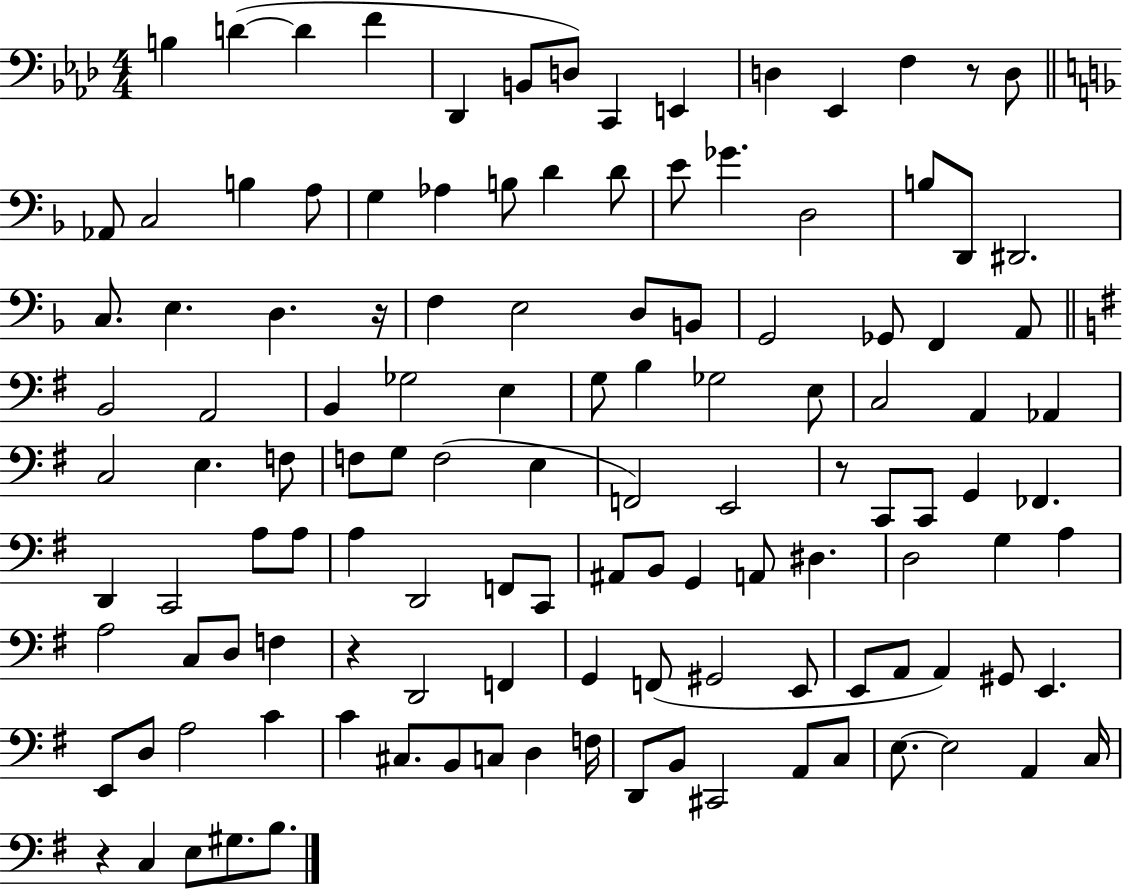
X:1
T:
M:4/4
L:1/8
K:Ab clef=bass
=B,2 (=D2- =D2 F2 | D,,2 =B,, =D,) C,,2 =E,,2 | =D,2 E,,2 F,2 z =D, ||
K:F clef=bass
_A,, C,4 =B,2 =A, | G,2 _A,2 =B, D2 D | E _G3 D,4 | =B, D,, ^D,,6 |
C,3/2 E,3 D,3 z/2 | F,2 E,4 D, =B,, | G,,4 _G,, F,,2 A,, ||
K:G clef=bass
B,,4 A,,4 | B,,2 _G,4 E,2 | G, B,2 _G,4 E, | C,4 A,,2 _A,,2 |
C,4 E,3 =F, | =F, G, (=F,4 E,2 | =F,,4) E,,4 | z C,, C,, G,,2 _F,,3 |
D,,2 C,,4 A, A, | A,2 D,,4 =F,, C,, | ^A,, B,, G,,2 =A,, ^D,3 | D,4 G,2 A,2 |
A,4 C, D, =F,2 | z2 D,,4 =F,,2 | G,,2 (=F,, ^G,,4 E,, | E,, A,, A,,2) ^G,, E,,3 |
E,, D, A,4 C2 | C2 ^C,3/2 B,, =C, D,2 =F,/2 | D,, B,, ^C,,4 A,, =C, | E,3/2- E,4 A,,2 C,/2 |
z2 C,2 E, ^G,3/2 B,3/2 |]